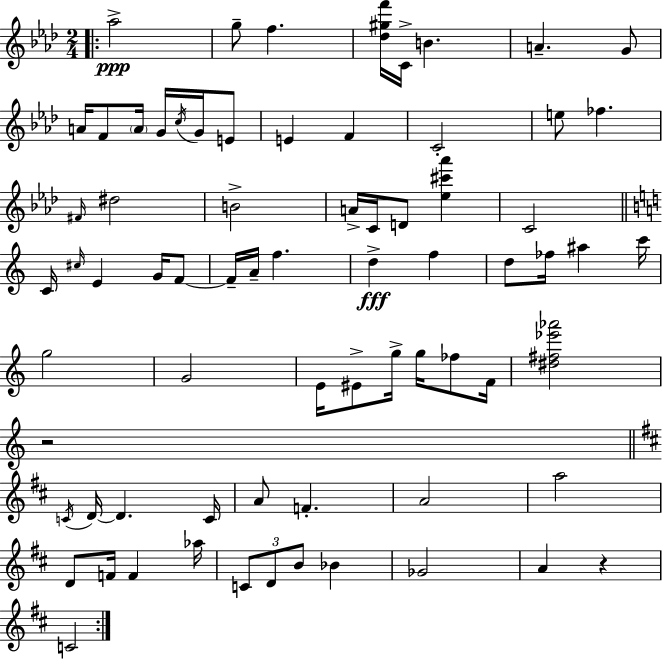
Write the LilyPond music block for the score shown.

{
  \clef treble
  \numericTimeSignature
  \time 2/4
  \key aes \major
  \repeat volta 2 { \bar ".|:" aes''2->\ppp | g''8-- f''4. | <des'' gis'' f'''>16 c'16-> b'4. | a'4.-- g'8 | \break a'16 f'8 \parenthesize a'16 g'16 \acciaccatura { c''16 } g'16 e'8 | e'4 f'4 | c'2-. | e''8 fes''4. | \break \grace { fis'16 } dis''2 | b'2-> | a'16-> c'16 d'8 <ees'' cis''' aes'''>4 | c'2 | \break \bar "||" \break \key c \major c'16 \grace { cis''16 } e'4 g'16 f'8~ | f'16-- a'16-- f''4. | d''4->\fff f''4 | d''8 fes''16 ais''4 c'''16 | \break g''2 | g'2 | e'16 eis'8-> g''16-> g''16 fes''8 f'16 | <dis'' fis'' ees''' aes'''>2 | \break r2 | \bar "||" \break \key d \major \acciaccatura { c'16 } d'16~ d'4. c'16 | a'8 f'4.-. | a'2 | a''2 | \break d'8 f'16 f'4 aes''16 | \tuplet 3/2 { c'8 d'8 b'8 } bes'4 | ges'2 | a'4 r4 | \break c'2 | }
}